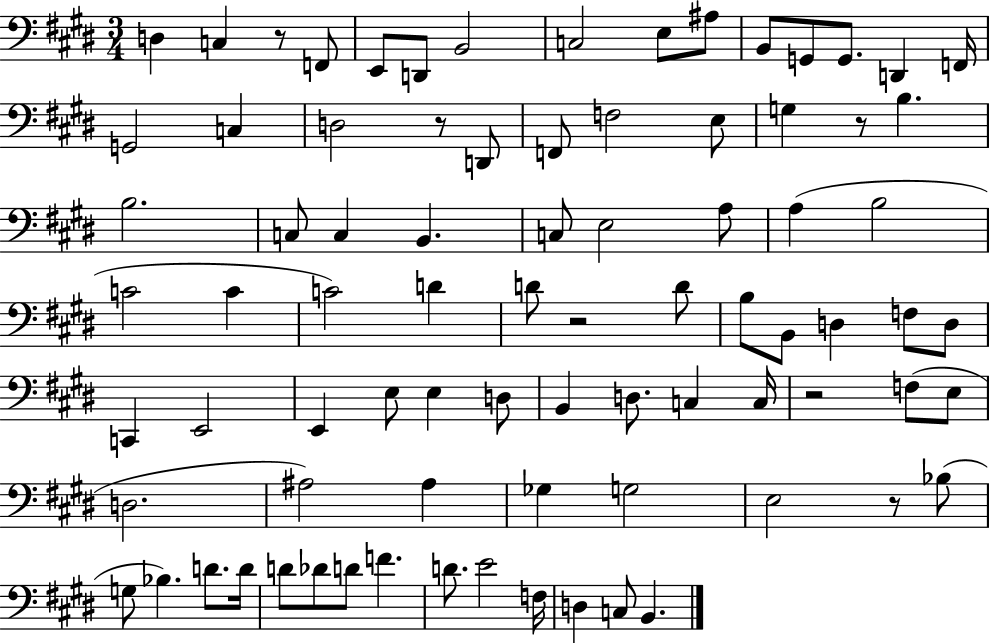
D3/q C3/q R/e F2/e E2/e D2/e B2/h C3/h E3/e A#3/e B2/e G2/e G2/e. D2/q F2/s G2/h C3/q D3/h R/e D2/e F2/e F3/h E3/e G3/q R/e B3/q. B3/h. C3/e C3/q B2/q. C3/e E3/h A3/e A3/q B3/h C4/h C4/q C4/h D4/q D4/e R/h D4/e B3/e B2/e D3/q F3/e D3/e C2/q E2/h E2/q E3/e E3/q D3/e B2/q D3/e. C3/q C3/s R/h F3/e E3/e D3/h. A#3/h A#3/q Gb3/q G3/h E3/h R/e Bb3/e G3/e Bb3/q. D4/e. D4/s D4/e Db4/e D4/e F4/q. D4/e. E4/h F3/s D3/q C3/e B2/q.